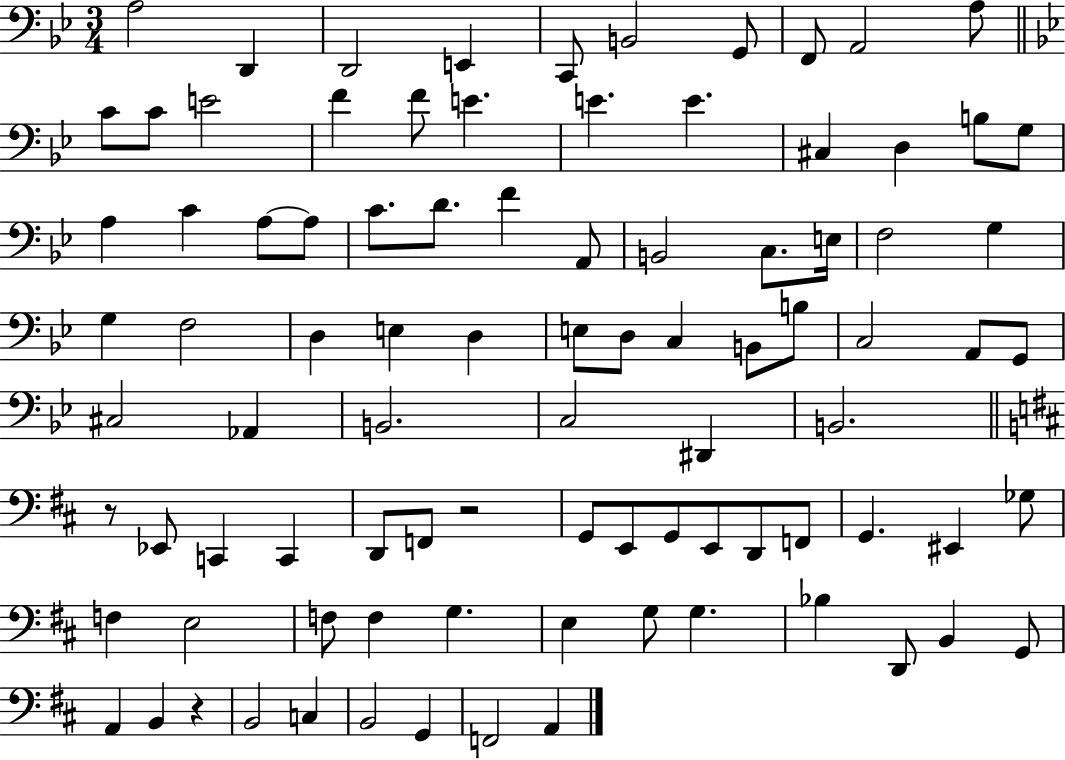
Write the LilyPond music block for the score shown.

{
  \clef bass
  \numericTimeSignature
  \time 3/4
  \key bes \major
  a2 d,4 | d,2 e,4 | c,8 b,2 g,8 | f,8 a,2 a8 | \break \bar "||" \break \key g \minor c'8 c'8 e'2 | f'4 f'8 e'4. | e'4. e'4. | cis4 d4 b8 g8 | \break a4 c'4 a8~ a8 | c'8. d'8. f'4 a,8 | b,2 c8. e16 | f2 g4 | \break g4 f2 | d4 e4 d4 | e8 d8 c4 b,8 b8 | c2 a,8 g,8 | \break cis2 aes,4 | b,2. | c2 dis,4 | b,2. | \break \bar "||" \break \key d \major r8 ees,8 c,4 c,4 | d,8 f,8 r2 | g,8 e,8 g,8 e,8 d,8 f,8 | g,4. eis,4 ges8 | \break f4 e2 | f8 f4 g4. | e4 g8 g4. | bes4 d,8 b,4 g,8 | \break a,4 b,4 r4 | b,2 c4 | b,2 g,4 | f,2 a,4 | \break \bar "|."
}